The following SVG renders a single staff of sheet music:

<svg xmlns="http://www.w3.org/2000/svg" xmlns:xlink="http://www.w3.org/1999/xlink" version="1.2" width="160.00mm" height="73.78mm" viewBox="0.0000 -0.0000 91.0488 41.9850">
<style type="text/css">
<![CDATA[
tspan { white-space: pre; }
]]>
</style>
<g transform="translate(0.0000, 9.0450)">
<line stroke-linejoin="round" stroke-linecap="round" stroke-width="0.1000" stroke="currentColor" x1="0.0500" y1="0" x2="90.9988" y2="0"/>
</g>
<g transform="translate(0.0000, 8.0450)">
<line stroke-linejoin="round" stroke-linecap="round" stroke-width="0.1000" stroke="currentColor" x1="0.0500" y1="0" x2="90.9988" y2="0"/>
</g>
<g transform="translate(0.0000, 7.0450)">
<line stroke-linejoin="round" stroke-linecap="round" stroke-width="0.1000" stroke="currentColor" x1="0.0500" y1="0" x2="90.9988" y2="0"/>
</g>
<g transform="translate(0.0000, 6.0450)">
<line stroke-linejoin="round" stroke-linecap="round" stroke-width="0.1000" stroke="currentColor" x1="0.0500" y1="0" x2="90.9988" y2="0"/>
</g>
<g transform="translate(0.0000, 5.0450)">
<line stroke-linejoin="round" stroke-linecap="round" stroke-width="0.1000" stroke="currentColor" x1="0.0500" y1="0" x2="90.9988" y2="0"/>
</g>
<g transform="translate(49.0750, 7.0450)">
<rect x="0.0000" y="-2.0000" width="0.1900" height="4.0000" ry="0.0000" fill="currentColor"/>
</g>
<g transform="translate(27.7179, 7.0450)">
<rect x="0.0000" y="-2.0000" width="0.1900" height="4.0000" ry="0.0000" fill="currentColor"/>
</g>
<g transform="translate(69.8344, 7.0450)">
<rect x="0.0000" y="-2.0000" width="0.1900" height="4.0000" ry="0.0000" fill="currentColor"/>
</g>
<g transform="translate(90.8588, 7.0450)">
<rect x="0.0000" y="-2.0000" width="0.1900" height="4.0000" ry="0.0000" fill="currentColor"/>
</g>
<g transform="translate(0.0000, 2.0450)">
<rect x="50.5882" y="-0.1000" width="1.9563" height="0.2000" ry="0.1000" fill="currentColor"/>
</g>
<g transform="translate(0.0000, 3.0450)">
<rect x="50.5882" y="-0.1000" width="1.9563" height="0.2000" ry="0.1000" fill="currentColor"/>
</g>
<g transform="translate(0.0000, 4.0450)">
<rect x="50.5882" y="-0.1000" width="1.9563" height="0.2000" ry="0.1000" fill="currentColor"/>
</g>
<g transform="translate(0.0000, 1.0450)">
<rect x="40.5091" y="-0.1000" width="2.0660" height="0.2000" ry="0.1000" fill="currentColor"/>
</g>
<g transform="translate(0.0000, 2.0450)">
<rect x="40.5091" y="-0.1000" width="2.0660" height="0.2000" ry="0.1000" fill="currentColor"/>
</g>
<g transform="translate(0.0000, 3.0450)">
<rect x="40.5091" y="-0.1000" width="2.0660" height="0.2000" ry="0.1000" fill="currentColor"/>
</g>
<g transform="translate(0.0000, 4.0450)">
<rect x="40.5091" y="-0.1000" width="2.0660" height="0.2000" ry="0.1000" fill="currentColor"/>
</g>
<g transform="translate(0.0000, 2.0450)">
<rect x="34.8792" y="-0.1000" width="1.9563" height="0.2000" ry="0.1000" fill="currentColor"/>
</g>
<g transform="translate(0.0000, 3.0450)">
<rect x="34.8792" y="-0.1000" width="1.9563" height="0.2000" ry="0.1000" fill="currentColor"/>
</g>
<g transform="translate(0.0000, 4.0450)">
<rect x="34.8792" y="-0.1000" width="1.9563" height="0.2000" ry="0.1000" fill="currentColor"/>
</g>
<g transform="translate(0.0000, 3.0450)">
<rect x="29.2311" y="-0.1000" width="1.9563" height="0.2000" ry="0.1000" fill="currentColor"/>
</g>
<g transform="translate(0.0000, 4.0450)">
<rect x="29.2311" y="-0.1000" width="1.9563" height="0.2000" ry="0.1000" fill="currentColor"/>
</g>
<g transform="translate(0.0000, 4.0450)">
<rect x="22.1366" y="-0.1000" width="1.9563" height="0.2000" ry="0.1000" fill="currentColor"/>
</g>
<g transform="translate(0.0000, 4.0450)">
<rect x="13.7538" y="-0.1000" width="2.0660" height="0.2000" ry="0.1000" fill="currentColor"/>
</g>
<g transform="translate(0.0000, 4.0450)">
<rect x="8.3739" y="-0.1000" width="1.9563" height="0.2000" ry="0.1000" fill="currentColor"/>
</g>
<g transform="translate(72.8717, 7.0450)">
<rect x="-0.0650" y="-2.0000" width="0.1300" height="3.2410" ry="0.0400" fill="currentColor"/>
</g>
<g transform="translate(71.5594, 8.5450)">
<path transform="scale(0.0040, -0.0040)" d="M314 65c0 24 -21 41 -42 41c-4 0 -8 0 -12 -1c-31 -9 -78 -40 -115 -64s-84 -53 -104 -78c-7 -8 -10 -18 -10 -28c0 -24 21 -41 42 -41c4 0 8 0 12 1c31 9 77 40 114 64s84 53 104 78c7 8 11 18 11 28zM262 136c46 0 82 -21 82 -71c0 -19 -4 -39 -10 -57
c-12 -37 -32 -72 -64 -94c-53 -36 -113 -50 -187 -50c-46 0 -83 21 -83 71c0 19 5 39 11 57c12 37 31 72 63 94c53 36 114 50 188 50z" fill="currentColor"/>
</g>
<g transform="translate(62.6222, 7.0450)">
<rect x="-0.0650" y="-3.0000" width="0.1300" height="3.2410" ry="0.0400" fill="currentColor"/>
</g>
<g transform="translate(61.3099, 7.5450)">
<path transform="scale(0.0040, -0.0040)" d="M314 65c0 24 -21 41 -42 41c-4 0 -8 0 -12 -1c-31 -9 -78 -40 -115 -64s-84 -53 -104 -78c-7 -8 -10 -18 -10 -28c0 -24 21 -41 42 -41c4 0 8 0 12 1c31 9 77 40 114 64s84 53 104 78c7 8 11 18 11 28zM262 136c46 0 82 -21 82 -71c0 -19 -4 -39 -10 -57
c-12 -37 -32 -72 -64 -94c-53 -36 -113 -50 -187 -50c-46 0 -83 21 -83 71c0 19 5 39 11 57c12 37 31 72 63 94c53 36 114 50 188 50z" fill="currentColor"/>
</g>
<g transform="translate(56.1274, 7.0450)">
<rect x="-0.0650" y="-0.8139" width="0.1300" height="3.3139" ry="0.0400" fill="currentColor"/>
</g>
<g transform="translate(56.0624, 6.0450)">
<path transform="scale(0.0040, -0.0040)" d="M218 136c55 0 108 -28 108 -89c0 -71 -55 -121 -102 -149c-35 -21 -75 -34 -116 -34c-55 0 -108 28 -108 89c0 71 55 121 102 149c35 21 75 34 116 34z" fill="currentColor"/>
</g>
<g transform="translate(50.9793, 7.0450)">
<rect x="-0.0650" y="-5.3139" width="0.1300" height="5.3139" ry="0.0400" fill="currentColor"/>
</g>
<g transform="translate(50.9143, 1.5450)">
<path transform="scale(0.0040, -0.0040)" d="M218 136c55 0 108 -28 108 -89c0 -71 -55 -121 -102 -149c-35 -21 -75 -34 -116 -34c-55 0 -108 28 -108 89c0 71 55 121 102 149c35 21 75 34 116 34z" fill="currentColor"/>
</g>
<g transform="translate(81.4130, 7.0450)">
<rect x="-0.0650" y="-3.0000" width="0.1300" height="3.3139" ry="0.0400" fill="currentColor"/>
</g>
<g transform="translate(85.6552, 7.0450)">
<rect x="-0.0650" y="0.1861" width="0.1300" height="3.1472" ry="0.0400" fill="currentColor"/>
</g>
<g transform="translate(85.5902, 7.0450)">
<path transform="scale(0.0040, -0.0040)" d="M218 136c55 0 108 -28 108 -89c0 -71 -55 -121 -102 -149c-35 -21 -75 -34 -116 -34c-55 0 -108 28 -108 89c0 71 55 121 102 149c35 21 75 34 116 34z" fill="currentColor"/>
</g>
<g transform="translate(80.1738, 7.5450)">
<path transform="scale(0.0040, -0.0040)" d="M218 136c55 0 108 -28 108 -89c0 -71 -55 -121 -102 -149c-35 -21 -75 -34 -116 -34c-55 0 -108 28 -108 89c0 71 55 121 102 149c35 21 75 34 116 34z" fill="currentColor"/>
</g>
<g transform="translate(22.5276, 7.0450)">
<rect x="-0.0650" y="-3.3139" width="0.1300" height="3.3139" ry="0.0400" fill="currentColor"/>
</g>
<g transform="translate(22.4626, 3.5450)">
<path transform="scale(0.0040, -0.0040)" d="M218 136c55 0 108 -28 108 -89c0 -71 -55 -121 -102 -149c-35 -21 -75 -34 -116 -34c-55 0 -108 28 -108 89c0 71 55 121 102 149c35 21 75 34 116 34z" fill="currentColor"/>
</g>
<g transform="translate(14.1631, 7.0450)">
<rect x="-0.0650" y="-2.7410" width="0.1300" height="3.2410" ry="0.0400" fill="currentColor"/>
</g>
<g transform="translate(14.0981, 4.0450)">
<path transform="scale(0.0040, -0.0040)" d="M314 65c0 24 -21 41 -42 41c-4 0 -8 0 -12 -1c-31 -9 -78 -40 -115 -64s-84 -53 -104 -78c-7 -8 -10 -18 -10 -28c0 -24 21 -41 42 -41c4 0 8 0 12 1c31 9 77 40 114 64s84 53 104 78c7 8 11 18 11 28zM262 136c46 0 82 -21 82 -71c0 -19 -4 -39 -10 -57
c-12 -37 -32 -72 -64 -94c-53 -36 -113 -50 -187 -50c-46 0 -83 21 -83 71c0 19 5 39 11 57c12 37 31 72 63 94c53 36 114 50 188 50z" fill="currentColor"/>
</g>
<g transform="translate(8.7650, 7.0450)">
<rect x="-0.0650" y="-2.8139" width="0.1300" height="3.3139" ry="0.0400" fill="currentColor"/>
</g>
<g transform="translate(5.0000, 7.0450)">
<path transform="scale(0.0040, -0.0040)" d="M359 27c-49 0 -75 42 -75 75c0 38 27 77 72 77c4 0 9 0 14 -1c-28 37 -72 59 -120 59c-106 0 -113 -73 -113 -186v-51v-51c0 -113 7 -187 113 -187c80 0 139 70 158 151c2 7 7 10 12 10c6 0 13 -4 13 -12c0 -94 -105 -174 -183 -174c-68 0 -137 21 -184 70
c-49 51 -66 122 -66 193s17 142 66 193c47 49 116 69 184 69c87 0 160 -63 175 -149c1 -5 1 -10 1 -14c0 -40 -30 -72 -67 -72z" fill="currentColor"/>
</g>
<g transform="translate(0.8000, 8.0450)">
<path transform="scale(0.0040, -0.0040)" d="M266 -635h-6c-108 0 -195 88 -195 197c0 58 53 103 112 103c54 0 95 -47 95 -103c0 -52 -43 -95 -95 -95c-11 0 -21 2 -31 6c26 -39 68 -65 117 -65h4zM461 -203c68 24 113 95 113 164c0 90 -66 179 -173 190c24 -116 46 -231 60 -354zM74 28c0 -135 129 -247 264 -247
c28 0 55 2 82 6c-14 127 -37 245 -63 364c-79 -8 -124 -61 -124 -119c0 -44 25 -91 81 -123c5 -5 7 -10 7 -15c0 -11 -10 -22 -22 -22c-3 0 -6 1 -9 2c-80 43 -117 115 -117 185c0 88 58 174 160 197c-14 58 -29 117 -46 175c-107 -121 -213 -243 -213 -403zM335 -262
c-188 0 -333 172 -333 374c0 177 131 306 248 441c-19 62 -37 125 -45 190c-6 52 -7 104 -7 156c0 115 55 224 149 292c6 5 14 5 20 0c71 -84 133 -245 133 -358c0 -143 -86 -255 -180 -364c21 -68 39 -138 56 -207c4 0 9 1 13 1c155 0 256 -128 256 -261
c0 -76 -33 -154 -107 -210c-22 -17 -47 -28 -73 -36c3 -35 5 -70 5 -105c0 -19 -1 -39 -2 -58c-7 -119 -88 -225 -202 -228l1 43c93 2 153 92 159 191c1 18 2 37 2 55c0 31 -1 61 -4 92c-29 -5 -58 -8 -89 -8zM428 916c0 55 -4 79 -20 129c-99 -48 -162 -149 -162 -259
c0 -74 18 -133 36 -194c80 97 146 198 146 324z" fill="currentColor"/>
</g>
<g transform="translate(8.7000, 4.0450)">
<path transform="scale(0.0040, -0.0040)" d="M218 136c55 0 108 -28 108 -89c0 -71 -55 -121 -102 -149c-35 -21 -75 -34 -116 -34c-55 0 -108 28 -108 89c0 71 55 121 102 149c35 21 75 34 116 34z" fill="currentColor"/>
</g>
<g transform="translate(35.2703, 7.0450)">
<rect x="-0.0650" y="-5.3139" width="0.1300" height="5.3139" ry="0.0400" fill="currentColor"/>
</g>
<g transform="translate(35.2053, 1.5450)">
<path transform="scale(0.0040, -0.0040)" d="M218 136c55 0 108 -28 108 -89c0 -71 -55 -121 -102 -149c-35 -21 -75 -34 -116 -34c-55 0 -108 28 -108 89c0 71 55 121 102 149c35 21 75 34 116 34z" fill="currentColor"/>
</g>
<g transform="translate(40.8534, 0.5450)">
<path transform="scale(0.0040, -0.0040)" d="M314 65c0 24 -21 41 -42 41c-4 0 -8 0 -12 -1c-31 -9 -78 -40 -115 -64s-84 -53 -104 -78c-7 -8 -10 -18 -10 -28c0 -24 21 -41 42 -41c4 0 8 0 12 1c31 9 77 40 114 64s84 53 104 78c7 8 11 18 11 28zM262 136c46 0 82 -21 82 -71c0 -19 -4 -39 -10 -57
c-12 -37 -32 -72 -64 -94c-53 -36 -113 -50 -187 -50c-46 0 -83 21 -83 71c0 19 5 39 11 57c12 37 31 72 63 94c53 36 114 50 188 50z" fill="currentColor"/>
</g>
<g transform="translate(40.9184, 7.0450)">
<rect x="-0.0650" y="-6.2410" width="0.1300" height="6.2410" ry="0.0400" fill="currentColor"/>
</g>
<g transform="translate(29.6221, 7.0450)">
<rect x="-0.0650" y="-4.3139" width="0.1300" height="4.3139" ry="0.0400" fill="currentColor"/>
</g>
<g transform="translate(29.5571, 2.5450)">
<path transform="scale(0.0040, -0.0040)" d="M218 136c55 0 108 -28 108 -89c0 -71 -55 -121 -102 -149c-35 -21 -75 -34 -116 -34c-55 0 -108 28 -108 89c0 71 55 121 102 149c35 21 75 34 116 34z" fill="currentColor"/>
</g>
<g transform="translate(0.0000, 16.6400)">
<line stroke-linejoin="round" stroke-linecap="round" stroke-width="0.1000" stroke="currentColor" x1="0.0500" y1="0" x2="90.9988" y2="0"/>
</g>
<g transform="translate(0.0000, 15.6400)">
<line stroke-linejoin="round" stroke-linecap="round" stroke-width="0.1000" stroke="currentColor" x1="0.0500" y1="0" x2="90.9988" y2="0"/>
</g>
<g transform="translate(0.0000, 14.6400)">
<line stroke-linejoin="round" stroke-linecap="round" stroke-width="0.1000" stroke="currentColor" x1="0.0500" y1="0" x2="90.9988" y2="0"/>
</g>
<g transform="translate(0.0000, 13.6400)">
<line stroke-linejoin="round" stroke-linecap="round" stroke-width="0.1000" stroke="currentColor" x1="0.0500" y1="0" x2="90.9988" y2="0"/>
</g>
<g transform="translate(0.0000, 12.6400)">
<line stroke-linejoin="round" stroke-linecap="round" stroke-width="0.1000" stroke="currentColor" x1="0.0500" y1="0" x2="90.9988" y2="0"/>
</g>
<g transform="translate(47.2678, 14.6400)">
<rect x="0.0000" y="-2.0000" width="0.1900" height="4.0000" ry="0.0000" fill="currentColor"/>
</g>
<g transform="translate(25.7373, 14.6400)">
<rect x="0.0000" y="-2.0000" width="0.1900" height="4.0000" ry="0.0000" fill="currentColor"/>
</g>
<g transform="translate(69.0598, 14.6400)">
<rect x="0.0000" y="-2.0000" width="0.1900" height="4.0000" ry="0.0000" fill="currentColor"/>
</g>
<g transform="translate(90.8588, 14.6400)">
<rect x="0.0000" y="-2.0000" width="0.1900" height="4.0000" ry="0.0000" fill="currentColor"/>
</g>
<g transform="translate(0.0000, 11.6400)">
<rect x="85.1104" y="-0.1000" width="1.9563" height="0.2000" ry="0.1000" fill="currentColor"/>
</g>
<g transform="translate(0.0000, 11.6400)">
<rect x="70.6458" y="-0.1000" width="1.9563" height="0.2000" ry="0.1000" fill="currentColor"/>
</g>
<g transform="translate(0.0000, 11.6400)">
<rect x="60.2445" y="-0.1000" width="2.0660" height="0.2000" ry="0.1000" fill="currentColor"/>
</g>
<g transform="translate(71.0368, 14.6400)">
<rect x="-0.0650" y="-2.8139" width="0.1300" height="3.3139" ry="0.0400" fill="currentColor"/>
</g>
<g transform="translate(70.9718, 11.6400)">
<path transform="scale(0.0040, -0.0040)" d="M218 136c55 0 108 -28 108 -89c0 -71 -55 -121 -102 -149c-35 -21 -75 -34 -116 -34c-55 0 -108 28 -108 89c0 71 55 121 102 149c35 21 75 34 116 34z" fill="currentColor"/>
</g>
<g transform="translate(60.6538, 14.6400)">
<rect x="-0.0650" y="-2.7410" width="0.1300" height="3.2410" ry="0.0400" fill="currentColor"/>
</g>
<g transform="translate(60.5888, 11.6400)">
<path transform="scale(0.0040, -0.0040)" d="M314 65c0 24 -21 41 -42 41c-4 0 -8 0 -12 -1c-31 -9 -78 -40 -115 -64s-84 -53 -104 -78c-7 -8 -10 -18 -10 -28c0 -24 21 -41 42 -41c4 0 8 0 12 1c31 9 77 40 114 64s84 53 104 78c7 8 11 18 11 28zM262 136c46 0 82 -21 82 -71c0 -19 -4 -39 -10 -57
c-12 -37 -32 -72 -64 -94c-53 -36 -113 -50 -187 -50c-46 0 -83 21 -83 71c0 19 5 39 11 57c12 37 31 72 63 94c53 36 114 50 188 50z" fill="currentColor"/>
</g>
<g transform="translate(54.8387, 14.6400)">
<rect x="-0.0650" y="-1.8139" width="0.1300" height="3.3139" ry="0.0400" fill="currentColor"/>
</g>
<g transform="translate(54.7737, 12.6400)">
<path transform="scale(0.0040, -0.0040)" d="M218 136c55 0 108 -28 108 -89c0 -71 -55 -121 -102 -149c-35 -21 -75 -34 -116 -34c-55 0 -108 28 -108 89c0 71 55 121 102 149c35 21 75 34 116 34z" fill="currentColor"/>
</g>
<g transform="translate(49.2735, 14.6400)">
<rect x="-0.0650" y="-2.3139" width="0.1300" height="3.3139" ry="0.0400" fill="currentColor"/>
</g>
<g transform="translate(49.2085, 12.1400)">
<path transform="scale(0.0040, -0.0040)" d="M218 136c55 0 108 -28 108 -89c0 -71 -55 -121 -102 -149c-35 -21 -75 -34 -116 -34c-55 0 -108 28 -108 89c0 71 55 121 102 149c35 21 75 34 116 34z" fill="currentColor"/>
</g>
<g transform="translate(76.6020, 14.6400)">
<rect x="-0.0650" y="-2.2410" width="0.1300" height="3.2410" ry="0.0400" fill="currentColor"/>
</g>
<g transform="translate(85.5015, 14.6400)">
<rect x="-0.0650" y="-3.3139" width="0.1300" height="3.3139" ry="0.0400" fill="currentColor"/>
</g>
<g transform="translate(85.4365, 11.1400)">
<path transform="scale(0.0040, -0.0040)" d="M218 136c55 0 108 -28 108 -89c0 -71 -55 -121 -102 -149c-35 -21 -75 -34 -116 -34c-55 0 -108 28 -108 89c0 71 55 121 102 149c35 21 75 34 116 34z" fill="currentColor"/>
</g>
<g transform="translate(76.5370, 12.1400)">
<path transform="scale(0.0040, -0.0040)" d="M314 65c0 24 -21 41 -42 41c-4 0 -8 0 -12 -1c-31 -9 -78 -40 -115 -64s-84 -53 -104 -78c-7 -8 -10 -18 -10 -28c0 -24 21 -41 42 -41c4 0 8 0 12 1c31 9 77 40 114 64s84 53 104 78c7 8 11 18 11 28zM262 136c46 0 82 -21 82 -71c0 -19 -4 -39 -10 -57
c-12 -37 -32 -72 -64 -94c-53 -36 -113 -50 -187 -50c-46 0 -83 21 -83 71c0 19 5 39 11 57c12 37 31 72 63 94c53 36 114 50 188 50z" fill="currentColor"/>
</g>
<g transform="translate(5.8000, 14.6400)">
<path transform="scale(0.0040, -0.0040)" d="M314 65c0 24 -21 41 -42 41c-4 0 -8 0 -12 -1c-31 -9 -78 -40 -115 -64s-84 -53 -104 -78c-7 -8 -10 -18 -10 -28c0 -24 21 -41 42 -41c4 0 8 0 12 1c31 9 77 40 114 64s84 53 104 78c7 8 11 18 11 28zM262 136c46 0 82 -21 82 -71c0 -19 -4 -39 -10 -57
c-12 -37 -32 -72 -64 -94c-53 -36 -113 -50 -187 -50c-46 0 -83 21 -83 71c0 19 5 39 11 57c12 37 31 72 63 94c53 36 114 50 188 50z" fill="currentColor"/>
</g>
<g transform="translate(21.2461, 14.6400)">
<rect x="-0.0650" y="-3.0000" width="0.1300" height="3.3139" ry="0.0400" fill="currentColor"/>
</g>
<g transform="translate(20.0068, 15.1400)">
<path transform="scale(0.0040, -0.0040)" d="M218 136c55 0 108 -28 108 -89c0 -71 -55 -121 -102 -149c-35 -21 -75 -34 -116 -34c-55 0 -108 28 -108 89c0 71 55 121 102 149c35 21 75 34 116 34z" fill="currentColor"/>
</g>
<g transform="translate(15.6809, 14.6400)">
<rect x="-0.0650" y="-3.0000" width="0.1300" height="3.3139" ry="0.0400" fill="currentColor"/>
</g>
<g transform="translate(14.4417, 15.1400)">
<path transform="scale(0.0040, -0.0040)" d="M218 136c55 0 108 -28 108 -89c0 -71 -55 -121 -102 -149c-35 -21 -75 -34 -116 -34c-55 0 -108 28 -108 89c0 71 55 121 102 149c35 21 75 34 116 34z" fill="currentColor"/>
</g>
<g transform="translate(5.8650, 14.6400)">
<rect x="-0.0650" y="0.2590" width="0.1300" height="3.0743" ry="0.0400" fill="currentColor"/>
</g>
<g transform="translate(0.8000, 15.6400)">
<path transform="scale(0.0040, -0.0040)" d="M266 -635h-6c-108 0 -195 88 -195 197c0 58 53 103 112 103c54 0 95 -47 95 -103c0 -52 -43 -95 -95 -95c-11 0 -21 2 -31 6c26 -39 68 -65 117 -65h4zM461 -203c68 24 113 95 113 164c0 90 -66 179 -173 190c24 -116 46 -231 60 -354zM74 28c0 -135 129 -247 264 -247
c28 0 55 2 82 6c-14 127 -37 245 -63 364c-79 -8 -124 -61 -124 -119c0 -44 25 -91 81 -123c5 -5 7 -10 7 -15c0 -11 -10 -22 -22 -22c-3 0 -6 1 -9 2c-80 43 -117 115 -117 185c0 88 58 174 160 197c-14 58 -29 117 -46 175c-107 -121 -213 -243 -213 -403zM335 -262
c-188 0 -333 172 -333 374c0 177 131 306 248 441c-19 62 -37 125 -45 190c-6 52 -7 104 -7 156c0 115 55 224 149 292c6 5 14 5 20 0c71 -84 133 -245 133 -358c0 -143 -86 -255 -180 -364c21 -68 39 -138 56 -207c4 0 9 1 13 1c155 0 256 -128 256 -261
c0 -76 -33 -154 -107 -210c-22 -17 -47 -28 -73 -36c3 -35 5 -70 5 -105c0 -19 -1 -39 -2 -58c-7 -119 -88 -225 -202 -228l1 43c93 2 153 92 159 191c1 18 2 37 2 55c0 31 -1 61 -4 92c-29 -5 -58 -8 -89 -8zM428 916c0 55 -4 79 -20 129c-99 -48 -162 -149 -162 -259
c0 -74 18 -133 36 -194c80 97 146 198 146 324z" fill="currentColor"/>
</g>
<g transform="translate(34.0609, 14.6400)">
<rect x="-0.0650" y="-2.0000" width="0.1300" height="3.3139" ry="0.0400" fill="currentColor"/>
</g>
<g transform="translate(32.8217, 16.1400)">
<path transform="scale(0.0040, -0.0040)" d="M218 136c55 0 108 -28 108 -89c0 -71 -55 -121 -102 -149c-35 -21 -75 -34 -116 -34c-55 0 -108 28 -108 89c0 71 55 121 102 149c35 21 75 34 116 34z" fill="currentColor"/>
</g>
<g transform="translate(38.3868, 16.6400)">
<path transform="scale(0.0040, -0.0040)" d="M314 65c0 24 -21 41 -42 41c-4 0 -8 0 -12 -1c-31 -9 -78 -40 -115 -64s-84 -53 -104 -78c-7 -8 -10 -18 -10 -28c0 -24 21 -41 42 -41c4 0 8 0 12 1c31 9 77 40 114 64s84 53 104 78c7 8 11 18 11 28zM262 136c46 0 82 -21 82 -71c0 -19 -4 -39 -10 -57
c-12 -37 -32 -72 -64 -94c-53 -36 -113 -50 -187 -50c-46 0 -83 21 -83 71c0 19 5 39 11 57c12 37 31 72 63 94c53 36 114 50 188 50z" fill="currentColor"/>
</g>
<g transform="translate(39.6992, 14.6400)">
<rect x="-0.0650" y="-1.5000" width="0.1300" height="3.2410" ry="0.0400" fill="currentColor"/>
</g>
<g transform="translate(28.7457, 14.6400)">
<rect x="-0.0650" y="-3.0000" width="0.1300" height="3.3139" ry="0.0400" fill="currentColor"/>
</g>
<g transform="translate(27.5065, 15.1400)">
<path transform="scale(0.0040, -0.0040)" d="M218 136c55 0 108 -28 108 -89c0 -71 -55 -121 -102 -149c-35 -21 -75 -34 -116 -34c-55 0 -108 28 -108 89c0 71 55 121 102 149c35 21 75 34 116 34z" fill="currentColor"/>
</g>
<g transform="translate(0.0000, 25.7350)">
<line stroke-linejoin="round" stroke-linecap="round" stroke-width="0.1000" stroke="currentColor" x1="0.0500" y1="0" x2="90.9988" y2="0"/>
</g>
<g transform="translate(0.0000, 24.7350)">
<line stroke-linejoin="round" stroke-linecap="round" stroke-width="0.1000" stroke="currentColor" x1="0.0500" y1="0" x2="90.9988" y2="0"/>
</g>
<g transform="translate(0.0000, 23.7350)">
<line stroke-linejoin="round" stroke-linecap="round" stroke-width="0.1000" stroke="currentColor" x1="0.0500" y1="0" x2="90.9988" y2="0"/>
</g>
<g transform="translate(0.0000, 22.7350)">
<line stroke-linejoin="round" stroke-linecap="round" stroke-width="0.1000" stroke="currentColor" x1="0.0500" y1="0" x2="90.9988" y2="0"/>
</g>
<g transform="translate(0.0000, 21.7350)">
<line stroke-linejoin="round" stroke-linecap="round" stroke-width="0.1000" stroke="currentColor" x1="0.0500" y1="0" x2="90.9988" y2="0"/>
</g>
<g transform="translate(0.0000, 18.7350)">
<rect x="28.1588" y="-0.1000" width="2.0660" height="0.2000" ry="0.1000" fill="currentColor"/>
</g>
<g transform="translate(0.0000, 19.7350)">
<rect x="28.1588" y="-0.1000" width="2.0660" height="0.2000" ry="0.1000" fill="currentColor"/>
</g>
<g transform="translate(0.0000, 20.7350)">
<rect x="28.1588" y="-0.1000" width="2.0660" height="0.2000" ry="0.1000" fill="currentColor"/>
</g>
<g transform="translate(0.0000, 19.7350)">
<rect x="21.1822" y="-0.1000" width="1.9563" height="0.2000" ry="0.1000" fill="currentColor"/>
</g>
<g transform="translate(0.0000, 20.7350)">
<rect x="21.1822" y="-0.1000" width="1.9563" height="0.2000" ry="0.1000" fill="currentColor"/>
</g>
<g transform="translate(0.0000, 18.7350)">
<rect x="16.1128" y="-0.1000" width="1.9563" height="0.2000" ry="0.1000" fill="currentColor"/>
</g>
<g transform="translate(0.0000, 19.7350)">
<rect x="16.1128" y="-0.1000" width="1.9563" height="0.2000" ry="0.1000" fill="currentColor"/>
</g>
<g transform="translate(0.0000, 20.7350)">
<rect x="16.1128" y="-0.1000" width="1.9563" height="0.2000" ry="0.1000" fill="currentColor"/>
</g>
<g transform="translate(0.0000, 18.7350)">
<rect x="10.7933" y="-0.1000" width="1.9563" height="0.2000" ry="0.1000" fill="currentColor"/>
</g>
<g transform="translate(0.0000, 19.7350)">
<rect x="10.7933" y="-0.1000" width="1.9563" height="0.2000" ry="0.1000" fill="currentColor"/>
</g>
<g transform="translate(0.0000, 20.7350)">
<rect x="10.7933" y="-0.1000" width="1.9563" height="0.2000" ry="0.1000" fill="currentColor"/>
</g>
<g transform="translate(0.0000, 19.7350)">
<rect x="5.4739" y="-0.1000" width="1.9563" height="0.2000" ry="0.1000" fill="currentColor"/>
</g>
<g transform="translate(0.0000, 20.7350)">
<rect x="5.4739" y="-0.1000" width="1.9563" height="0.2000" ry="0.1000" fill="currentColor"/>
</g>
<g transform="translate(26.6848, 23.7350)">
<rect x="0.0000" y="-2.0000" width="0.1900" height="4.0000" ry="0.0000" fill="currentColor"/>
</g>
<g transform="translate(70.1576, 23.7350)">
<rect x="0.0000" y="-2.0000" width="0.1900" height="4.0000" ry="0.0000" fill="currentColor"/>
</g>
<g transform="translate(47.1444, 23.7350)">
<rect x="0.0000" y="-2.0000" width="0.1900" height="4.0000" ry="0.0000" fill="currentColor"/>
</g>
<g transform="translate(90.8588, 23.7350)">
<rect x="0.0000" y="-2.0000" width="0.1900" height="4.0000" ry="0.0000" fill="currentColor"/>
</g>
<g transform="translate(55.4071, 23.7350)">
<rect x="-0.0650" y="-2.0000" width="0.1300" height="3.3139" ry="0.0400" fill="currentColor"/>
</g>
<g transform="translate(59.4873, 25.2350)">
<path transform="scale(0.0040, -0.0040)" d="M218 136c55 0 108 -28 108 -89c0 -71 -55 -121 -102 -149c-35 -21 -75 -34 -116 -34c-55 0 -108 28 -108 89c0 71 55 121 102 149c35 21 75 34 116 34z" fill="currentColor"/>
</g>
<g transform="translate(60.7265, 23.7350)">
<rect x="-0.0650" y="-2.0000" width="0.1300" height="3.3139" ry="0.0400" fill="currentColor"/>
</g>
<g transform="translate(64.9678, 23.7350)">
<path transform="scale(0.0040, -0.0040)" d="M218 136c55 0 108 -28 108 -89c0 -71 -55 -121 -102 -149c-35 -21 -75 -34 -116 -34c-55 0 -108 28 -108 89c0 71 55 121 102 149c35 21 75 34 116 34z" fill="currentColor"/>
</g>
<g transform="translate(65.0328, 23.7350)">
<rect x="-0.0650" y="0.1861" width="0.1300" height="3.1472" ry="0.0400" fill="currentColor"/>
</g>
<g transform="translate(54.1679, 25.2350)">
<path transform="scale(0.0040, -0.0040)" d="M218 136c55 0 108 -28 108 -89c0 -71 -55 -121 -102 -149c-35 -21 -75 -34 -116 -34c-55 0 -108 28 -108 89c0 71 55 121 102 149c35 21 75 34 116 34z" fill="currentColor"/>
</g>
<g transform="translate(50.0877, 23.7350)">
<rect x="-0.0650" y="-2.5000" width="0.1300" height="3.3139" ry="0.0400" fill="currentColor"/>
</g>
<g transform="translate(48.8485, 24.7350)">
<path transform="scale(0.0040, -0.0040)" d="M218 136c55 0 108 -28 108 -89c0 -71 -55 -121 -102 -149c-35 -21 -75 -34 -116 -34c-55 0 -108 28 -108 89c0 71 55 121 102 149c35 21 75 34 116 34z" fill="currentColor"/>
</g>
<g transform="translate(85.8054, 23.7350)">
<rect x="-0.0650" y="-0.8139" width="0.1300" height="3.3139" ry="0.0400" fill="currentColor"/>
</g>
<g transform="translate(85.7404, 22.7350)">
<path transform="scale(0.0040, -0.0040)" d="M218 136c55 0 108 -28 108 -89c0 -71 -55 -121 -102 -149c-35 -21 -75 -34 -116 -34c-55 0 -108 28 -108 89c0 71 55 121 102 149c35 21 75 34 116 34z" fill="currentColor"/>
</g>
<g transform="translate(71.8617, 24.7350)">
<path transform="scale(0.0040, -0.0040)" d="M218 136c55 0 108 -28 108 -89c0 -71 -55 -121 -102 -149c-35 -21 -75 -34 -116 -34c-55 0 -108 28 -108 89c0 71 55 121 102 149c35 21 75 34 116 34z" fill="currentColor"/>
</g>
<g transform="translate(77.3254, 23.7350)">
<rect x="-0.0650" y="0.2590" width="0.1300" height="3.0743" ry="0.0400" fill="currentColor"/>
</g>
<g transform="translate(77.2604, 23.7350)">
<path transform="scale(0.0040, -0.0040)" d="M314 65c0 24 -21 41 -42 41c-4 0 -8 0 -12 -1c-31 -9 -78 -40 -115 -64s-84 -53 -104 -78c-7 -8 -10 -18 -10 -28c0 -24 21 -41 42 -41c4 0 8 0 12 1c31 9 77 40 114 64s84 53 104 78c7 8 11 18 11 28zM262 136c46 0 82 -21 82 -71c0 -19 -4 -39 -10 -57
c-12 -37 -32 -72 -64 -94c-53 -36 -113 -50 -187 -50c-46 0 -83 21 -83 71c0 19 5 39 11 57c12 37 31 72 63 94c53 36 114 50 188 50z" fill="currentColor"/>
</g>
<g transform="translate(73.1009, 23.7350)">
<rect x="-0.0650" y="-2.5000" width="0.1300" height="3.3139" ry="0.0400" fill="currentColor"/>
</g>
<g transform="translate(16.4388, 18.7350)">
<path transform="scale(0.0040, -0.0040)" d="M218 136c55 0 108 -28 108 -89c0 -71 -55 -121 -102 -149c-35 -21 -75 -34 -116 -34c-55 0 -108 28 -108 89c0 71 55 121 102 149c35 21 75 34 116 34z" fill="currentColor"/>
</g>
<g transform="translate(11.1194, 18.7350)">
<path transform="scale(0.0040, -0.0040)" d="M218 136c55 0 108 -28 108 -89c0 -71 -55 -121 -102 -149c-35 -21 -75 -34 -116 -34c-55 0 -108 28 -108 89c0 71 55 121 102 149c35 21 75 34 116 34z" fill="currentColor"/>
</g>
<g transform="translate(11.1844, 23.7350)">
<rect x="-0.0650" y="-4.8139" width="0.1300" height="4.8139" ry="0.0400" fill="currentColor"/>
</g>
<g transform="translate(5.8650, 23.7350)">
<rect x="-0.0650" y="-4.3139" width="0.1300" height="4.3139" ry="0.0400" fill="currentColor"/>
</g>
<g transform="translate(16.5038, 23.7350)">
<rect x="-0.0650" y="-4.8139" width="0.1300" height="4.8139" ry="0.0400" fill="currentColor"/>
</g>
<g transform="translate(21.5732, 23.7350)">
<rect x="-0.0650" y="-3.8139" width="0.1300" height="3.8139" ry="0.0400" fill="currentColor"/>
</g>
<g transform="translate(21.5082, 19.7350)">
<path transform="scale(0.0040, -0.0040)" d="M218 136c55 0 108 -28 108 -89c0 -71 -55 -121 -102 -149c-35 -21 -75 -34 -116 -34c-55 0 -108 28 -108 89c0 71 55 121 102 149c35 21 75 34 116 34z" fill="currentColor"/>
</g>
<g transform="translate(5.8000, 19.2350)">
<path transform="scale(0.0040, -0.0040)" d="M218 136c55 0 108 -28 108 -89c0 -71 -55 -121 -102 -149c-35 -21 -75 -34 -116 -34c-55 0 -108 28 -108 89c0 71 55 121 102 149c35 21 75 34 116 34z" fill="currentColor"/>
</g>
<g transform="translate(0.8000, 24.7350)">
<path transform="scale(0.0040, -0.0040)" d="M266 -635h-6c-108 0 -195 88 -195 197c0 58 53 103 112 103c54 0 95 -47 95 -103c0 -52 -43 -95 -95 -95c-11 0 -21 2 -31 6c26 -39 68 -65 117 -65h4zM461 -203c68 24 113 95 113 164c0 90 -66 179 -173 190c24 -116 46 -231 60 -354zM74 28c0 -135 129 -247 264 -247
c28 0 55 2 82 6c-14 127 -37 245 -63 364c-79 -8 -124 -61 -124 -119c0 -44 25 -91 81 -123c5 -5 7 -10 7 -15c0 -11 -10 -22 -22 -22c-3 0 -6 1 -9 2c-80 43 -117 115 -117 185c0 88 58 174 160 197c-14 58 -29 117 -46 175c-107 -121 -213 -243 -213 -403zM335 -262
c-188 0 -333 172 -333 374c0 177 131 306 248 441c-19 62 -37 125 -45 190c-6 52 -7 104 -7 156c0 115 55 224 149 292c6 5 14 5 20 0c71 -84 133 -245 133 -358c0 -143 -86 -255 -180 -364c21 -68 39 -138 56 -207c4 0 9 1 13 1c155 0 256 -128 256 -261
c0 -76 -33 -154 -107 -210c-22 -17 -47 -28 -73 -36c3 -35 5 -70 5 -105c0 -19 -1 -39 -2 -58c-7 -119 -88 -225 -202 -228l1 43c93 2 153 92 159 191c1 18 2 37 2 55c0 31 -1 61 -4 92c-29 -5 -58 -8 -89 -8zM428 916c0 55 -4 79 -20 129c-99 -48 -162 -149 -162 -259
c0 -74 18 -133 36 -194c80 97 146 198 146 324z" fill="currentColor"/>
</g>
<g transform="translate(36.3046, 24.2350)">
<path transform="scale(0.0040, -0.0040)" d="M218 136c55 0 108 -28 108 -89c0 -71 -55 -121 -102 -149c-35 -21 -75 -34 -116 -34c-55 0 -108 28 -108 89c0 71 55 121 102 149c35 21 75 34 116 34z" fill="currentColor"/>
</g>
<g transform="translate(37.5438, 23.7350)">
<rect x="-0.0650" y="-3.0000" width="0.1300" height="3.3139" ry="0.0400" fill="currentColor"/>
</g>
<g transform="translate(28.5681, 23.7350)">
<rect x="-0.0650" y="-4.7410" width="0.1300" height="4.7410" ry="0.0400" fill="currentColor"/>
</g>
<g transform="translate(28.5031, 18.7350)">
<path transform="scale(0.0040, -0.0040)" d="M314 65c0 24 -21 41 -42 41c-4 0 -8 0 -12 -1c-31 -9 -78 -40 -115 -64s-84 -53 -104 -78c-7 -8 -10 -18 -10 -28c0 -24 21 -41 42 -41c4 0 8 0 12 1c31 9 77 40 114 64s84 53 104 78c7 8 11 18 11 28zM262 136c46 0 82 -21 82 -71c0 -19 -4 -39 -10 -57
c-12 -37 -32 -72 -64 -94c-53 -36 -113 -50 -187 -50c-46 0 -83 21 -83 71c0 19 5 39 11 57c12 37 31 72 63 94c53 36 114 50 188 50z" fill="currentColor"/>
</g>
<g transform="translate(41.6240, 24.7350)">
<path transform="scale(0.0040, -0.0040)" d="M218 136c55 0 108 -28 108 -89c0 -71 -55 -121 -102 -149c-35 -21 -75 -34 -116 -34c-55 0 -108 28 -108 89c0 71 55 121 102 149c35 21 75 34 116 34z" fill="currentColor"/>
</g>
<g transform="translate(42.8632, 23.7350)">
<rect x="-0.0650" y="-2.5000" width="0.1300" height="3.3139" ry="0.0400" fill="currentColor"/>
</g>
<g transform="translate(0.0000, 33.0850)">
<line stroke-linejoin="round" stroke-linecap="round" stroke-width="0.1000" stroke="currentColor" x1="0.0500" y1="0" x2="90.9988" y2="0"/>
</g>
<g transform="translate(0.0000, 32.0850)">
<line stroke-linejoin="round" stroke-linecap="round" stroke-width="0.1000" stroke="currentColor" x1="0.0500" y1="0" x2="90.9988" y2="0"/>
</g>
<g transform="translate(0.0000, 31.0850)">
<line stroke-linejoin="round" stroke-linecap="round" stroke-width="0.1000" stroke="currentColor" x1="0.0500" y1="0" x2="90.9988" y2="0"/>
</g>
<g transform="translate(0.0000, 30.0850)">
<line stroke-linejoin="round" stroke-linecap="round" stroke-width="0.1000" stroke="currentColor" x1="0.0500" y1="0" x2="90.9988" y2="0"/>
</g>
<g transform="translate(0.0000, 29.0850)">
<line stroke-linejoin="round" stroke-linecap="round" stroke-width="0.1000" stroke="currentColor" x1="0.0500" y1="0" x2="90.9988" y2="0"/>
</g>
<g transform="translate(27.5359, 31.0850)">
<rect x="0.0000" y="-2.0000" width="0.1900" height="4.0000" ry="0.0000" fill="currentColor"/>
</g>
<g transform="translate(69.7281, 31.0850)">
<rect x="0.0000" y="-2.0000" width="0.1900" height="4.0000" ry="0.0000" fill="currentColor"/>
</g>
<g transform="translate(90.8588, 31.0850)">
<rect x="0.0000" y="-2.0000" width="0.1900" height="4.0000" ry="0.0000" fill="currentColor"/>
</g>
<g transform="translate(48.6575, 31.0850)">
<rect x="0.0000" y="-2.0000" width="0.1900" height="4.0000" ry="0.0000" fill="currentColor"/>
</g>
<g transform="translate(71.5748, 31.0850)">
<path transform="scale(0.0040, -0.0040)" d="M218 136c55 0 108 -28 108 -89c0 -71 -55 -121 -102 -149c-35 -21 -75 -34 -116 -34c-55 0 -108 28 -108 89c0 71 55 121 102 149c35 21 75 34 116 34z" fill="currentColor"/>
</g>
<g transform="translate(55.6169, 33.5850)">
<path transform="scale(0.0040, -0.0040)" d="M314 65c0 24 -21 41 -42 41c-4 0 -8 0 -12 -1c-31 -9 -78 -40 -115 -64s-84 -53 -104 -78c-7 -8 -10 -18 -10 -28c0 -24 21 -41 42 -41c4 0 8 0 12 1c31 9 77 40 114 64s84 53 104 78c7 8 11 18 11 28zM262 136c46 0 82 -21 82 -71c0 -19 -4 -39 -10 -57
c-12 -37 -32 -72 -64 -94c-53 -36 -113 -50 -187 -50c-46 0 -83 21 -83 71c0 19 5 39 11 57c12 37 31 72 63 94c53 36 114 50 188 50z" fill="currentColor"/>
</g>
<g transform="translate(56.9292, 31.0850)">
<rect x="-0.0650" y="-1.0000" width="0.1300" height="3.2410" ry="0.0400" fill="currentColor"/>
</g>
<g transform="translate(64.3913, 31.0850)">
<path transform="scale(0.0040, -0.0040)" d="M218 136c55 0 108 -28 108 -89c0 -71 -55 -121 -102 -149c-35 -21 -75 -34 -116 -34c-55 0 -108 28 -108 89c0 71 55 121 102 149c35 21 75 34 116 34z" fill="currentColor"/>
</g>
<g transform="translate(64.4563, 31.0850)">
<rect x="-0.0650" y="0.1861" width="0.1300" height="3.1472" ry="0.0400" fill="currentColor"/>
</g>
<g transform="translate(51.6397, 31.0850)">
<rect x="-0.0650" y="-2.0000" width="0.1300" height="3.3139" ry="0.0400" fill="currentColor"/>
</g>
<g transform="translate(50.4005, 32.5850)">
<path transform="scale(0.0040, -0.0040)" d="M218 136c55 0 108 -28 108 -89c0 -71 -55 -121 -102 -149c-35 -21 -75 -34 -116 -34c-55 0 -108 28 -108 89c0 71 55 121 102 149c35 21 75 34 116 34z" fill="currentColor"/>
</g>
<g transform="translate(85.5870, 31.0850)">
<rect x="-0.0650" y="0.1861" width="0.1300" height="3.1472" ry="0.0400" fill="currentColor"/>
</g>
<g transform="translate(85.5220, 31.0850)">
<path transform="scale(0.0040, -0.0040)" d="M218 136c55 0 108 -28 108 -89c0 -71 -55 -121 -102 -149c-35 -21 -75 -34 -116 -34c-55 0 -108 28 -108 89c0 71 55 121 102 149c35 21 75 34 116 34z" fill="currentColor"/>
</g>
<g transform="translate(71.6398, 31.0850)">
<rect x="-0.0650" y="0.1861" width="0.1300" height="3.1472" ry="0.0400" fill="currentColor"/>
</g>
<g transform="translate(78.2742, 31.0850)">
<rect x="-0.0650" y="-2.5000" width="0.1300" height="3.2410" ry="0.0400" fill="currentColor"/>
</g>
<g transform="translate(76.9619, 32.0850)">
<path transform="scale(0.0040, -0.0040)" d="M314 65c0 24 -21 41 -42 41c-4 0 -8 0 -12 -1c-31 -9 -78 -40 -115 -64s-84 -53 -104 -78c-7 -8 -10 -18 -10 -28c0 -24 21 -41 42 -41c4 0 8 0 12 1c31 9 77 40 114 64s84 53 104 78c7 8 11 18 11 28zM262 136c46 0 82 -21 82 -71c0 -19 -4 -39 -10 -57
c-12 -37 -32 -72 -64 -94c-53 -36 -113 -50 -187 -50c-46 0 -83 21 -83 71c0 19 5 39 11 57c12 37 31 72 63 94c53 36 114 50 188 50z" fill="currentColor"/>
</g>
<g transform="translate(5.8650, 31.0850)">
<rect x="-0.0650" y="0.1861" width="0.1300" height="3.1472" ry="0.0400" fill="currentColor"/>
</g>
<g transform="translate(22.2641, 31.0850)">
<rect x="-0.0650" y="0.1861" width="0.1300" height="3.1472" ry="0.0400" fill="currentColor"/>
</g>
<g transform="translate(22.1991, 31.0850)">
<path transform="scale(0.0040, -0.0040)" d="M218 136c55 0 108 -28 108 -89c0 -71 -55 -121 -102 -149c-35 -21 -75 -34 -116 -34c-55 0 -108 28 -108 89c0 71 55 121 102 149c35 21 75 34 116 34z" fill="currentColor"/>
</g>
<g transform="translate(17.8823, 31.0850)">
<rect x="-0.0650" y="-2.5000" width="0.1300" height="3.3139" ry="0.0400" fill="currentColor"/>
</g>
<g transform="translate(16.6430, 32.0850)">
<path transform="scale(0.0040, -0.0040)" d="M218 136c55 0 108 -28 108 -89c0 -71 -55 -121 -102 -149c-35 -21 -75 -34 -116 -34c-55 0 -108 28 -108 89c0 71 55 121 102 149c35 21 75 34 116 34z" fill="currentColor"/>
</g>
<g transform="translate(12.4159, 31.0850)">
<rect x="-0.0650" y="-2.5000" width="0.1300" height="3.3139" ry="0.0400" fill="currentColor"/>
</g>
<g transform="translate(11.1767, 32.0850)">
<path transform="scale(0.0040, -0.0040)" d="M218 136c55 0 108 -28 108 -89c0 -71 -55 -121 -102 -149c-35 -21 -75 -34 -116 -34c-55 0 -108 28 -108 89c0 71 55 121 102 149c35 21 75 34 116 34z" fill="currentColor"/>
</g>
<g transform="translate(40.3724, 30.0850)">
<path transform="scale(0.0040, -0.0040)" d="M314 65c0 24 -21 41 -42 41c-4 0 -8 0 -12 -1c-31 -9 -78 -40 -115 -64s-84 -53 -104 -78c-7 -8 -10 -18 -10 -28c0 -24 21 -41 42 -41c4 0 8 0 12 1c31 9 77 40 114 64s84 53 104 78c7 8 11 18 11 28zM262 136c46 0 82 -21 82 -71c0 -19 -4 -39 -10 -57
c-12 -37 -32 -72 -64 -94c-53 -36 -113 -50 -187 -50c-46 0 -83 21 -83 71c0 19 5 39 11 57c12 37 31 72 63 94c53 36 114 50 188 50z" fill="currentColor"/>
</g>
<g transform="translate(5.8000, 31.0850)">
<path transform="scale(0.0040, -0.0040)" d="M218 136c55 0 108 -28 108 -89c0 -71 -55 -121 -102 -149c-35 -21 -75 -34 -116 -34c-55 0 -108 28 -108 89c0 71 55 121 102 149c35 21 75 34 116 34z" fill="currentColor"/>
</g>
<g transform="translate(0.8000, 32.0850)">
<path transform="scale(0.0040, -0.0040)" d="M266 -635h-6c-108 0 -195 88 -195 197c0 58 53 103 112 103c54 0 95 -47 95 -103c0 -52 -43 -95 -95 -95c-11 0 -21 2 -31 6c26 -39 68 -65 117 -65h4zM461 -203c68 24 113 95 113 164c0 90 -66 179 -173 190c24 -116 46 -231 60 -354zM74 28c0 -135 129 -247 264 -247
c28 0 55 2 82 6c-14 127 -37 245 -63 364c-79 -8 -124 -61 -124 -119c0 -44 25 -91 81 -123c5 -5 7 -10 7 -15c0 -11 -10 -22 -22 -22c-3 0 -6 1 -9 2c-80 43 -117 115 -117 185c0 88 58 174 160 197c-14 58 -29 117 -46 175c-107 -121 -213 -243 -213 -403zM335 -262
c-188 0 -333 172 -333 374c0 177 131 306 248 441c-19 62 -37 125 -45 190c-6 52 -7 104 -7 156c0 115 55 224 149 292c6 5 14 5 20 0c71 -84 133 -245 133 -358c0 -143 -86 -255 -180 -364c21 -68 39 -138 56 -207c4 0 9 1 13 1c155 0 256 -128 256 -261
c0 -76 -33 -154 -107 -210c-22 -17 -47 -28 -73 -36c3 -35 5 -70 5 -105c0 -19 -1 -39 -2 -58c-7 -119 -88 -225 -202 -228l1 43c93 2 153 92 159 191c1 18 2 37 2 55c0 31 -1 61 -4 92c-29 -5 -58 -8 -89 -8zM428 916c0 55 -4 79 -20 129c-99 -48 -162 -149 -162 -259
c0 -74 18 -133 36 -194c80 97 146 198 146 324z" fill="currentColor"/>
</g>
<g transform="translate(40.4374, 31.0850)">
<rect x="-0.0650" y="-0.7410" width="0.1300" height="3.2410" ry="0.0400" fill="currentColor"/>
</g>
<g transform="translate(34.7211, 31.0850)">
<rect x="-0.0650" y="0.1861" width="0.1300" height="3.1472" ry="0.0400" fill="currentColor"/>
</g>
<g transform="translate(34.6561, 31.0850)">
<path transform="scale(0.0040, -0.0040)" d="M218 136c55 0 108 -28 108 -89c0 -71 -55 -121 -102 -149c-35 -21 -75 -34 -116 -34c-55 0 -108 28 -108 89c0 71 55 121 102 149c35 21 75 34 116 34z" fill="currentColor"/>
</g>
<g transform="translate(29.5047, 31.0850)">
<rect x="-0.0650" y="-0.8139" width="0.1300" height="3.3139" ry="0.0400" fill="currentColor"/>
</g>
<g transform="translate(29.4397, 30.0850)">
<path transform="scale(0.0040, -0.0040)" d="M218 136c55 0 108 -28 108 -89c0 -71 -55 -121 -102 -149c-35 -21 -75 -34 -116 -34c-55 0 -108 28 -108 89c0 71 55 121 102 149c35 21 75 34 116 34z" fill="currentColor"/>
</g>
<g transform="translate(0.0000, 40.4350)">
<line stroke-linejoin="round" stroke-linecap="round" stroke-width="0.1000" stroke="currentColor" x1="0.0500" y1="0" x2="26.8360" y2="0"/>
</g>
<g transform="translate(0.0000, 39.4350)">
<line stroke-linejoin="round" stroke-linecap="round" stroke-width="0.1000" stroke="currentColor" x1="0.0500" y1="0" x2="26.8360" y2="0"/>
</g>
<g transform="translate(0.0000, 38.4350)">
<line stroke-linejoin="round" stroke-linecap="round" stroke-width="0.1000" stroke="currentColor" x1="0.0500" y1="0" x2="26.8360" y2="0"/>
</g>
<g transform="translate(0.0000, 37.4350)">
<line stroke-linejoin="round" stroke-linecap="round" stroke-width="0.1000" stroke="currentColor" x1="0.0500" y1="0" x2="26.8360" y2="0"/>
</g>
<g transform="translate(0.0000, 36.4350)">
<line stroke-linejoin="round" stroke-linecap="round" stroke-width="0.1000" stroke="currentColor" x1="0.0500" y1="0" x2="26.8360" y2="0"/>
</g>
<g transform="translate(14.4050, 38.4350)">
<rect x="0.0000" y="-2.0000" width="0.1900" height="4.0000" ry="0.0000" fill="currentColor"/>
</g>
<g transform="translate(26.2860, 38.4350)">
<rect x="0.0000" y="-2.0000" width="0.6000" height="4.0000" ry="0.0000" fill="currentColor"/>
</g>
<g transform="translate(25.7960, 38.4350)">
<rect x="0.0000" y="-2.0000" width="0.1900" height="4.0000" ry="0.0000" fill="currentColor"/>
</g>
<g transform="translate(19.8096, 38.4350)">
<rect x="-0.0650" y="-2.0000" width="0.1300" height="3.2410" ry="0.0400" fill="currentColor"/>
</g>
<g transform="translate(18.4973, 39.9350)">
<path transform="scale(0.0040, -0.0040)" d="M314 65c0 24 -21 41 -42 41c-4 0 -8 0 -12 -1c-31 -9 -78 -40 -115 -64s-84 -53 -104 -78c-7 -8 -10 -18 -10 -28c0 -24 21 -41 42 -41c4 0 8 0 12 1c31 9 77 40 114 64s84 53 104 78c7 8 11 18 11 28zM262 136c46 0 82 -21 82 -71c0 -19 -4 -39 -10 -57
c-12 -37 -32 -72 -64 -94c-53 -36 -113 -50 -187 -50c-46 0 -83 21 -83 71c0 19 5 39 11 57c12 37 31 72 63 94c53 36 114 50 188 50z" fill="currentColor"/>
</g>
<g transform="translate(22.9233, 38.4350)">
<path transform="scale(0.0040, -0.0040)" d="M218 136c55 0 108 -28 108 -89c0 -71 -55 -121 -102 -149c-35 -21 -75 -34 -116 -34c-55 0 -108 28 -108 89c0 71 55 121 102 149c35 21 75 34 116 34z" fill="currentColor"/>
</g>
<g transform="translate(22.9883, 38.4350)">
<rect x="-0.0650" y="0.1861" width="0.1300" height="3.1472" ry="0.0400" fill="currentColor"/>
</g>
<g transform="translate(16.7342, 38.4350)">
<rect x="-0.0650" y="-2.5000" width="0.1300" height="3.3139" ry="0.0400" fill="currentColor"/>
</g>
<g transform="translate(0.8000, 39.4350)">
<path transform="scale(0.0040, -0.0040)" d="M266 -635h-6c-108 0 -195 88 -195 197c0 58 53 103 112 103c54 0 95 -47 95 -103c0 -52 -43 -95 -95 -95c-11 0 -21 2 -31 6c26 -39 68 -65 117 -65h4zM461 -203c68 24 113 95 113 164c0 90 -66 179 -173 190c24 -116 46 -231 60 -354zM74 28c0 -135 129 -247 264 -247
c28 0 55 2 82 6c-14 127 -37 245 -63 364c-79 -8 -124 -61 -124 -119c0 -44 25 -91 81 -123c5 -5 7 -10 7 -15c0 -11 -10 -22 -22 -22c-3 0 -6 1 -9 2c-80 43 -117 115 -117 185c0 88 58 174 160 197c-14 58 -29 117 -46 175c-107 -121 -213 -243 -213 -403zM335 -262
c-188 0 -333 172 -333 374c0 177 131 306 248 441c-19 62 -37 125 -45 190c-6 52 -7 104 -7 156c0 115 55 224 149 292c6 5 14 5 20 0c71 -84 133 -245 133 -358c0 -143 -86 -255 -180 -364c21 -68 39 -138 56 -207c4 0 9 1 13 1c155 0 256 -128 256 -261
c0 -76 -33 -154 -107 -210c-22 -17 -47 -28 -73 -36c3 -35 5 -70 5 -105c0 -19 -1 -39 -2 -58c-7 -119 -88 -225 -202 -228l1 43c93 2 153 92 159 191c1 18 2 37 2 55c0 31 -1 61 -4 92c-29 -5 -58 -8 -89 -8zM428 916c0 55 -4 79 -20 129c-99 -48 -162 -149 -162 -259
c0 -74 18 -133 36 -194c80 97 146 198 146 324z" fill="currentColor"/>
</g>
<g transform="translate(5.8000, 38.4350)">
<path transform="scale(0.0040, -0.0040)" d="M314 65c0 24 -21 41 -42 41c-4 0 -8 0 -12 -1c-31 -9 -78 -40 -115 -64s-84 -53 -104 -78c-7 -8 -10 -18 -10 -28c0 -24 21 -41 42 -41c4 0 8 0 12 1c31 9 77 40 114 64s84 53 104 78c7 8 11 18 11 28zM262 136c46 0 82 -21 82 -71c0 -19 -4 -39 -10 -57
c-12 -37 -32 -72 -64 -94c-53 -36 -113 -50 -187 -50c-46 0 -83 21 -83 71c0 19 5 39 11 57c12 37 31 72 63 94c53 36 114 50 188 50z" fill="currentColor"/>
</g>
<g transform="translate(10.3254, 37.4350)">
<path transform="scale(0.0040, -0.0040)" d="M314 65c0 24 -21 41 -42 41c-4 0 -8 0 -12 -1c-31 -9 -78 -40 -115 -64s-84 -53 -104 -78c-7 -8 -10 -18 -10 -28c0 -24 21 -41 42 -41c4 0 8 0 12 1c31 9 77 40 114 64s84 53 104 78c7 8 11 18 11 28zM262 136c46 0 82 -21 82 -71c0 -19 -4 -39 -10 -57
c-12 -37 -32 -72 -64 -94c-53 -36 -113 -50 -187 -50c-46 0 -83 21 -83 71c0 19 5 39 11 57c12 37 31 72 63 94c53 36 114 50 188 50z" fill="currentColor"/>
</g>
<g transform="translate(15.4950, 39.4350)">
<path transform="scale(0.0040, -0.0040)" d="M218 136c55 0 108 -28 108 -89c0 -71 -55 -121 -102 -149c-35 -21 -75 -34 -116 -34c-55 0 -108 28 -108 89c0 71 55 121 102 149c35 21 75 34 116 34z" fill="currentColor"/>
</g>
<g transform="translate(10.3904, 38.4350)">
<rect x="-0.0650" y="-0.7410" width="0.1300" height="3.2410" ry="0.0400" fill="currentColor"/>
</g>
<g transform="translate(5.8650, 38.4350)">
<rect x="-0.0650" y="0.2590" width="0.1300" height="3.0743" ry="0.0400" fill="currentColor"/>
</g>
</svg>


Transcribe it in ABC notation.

X:1
T:
M:C
L:1/8
K:C
a2 a4 b2 | d'2 f'2 a'4 | f'2 d2 A4 | F4 A2 B2 |
B4 A2 A2 | A2 F2 E4 | g2 f2 a4 | a2 g4 b2 |
d'2 e'2 e'2 c'2 | e'4 A2 G2 | G2 F2 F2 B2 | G2 B4 d2 |
B2 G2 G2 B2 | d2 B2 d4 | F2 D4 B2 | B2 G4 B2 |
B4 d4 | G2 F4 B2 |]